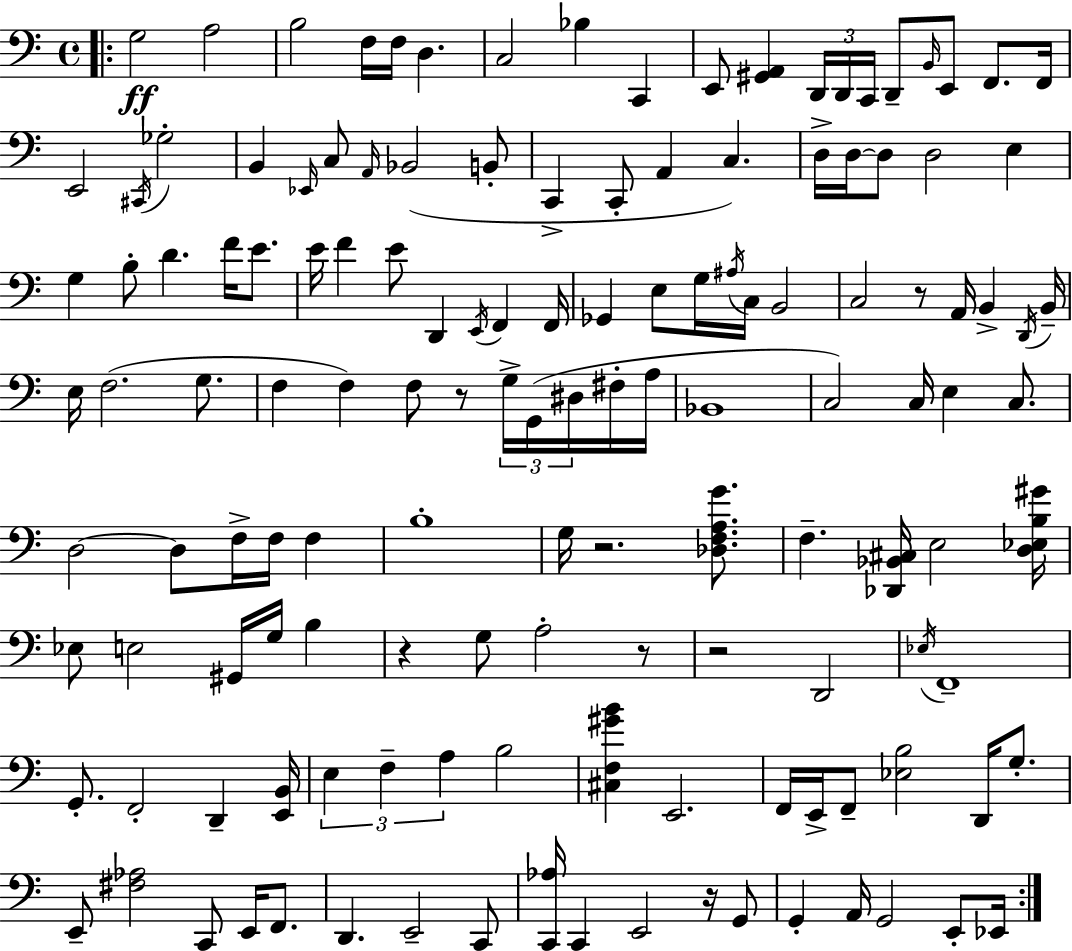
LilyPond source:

{
  \clef bass
  \time 4/4
  \defaultTimeSignature
  \key c \major
  \repeat volta 2 { \bar ".|:" g2\ff a2 | b2 f16 f16 d4. | c2 bes4 c,4 | e,8 <gis, a,>4 \tuplet 3/2 { d,16 d,16 c,16 } d,8-- \grace { b,16 } e,8 f,8. f,16 | \break e,2 \acciaccatura { cis,16 } ges2-. | b,4 \grace { ees,16 } c8 \grace { a,16 } bes,2( b,8-. | c,4-> c,8-. a,4 c4.) | d16-> d16~ d8 d2 e4 | \break g4 b8-. d'4. f'16 e'8. | e'16 f'4 e'8 d,4 \acciaccatura { e,16 } f,4 f,16 | ges,4 e8 g16 \acciaccatura { ais16 } c16 b,2 | c2 r8 a,16 b,4-> \acciaccatura { d,16 } b,16-- | \break e16 f2.( g8. | f4 f4) f8 r8 \tuplet 3/2 { g16-> g,16( dis16 } fis16-. a16 | bes,1 | c2) c16 e4 c8. | \break d2~ d8 f16-> f16 f4 | b1-. | g16 r2. <des f a g'>8. | f4.-- <des, bes, cis>16 e2 <d ees b gis'>16 | \break ees8 e2 gis,16 g16 b4 | r4 g8 a2-. r8 | r2 d,2 | \acciaccatura { ees16 } f,1-- | \break g,8.-. f,2-. d,4-- <e, b,>16 | \tuplet 3/2 { e4 f4-- a4 } b2 | <cis f gis' b'>4 e,2. | f,16 e,16-> f,8-- <ees b>2 d,16 g8.-. | \break e,8-- <fis aes>2 c,8 e,16 f,8. | d,4. e,2-- c,8 | <c, aes>16 c,4 e,2 r16 g,8 | g,4-. a,16 g,2 e,8-. ees,16 | \break }
}